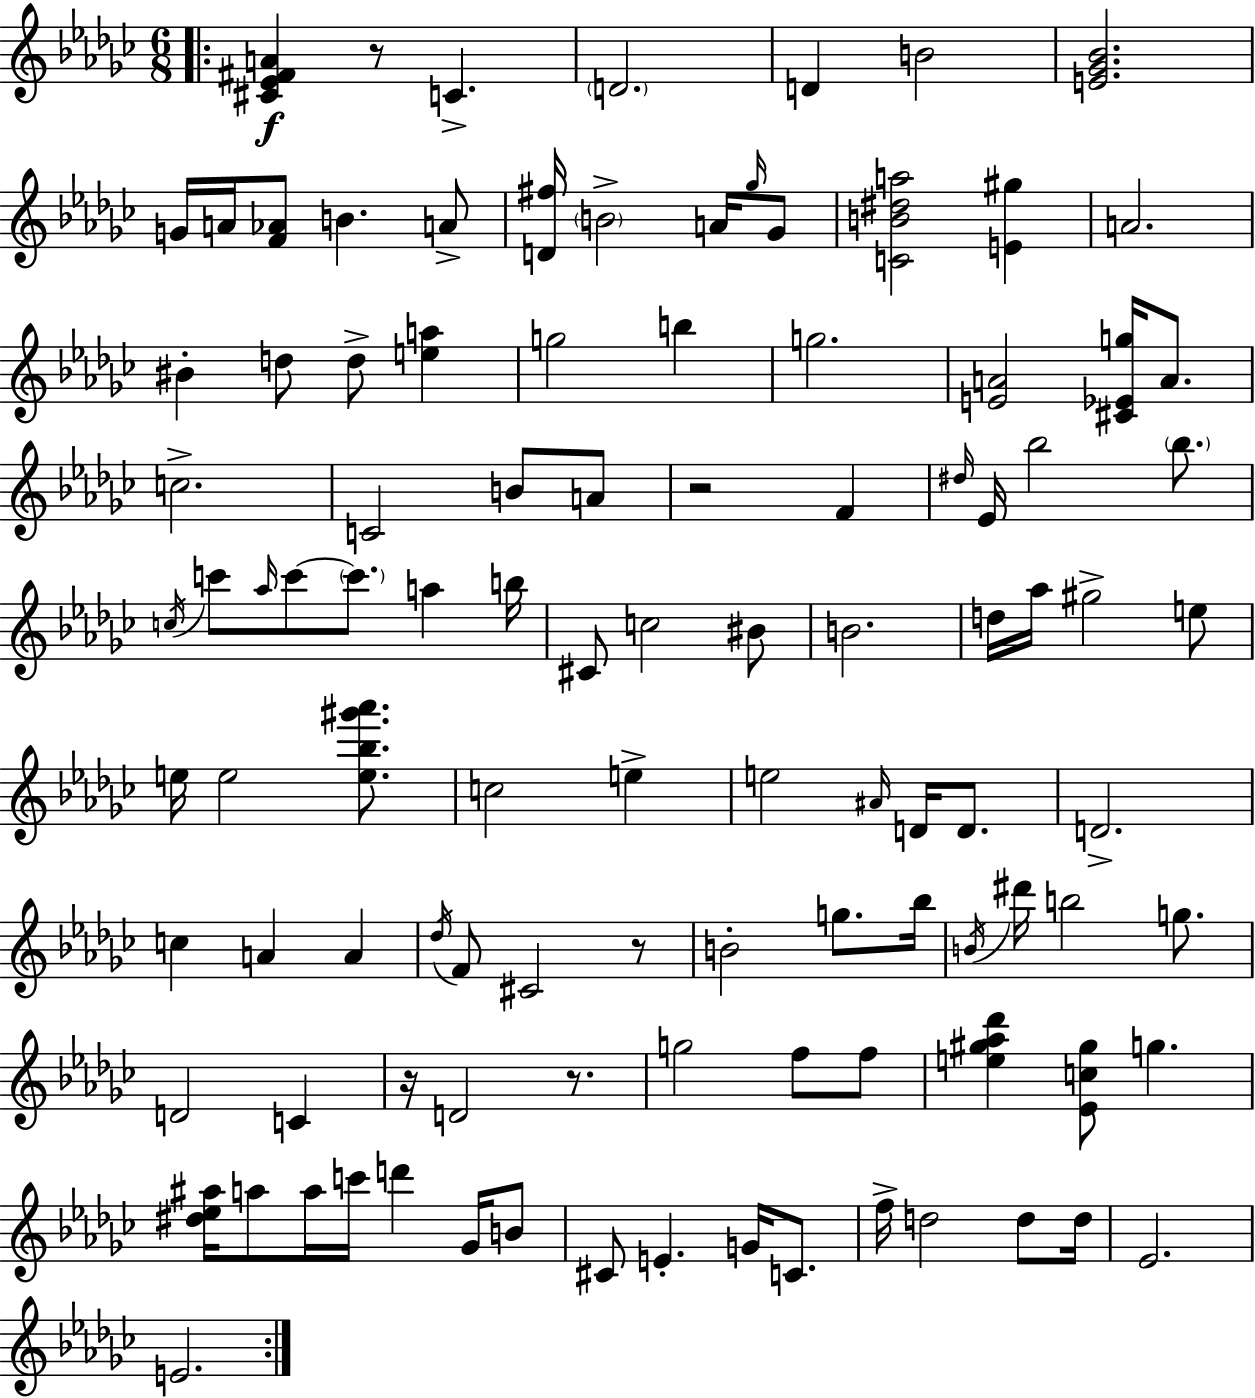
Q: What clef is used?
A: treble